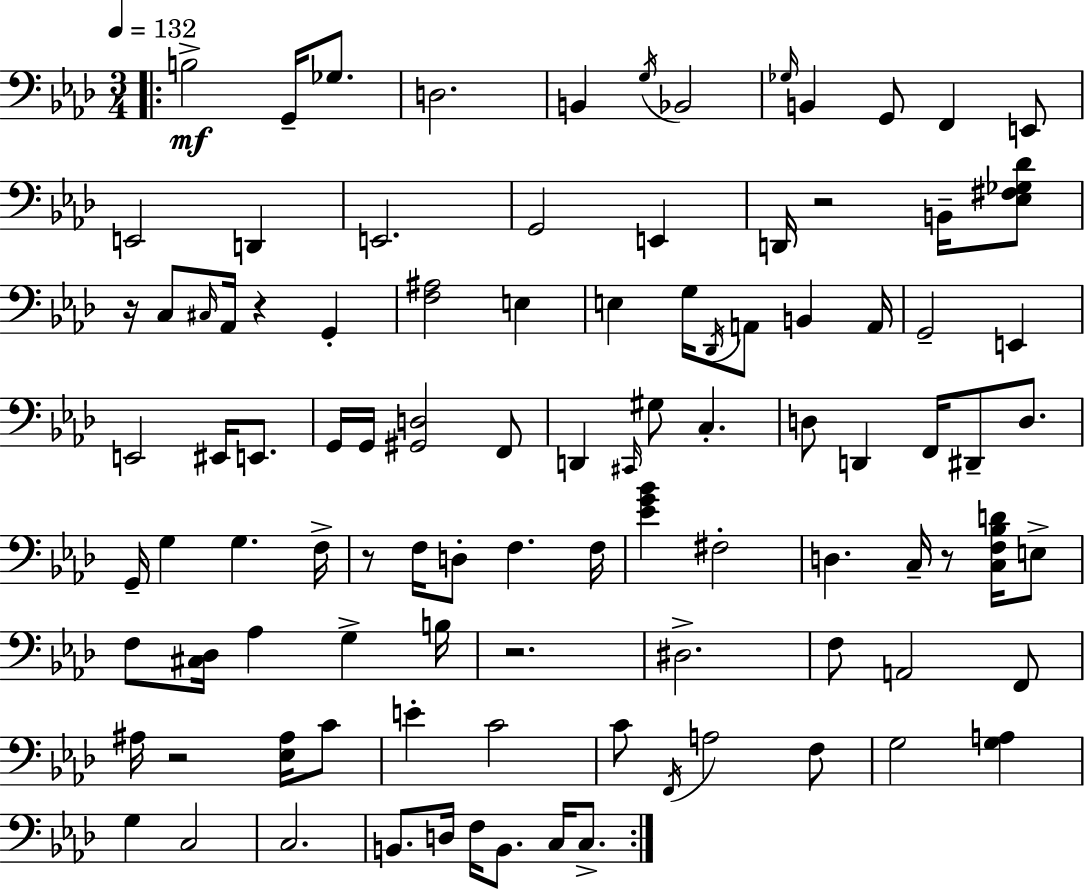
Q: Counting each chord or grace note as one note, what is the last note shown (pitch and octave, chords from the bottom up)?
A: C3